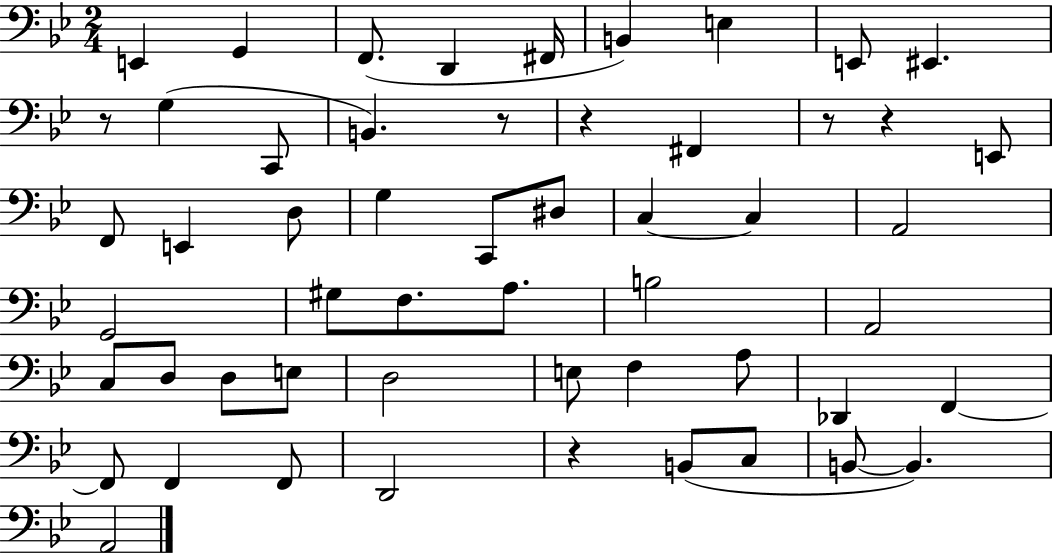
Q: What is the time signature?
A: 2/4